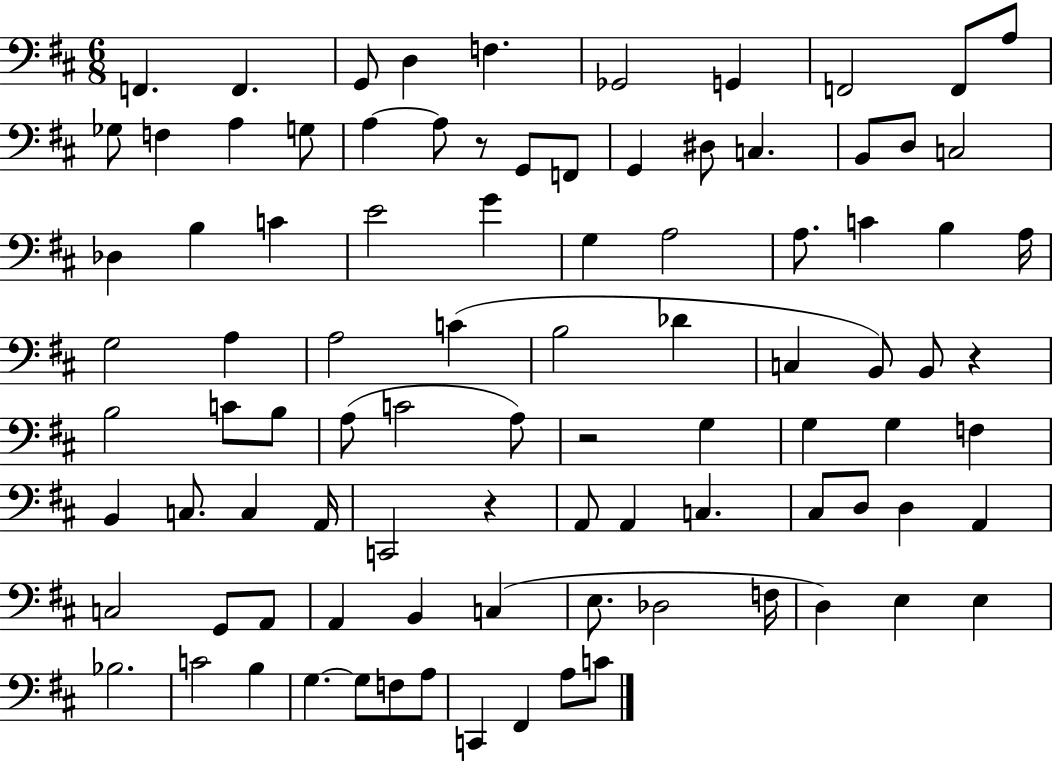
X:1
T:
M:6/8
L:1/8
K:D clef=bass
=F,,3 =F,,3 | G,, D,2 =F,3 | _G,,4 =G,,2 | =F,,4 =F,, A, |
_G, =F,2 A,2 =G, | A,2- A, z G,, =F,, | G,,2 ^D, =C,3 | B,, D, =C,4 |
_D,2 B,2 =C2 | E4 G2 | G,2 A,4 | A,3/2 =C2 B,2 A,/2 |
G,4 A,2 | A,4 (=C2 | B,4 _D2 | =C,2 B,,) B,, z2 |
B,4 =C B, | (A, =C4 A,) | z4 G,2 | G,2 G,2 =F,2 |
B,,2 =C,3/2 =C,2 A,,/2 | =C,,4 z2 | A,, A,,2 =C,3 | C, D, D,2 A,,2 |
=C,4 G,, A,, | A,,2 B,,2 (=C,2 | E,3/2 _D,4 =F,/2 | D,2) E,2 E,2 |
_B,6 | =C4 B,2 | G,3- G, =F, A, | =C,,2 F,,2 A, =C |]